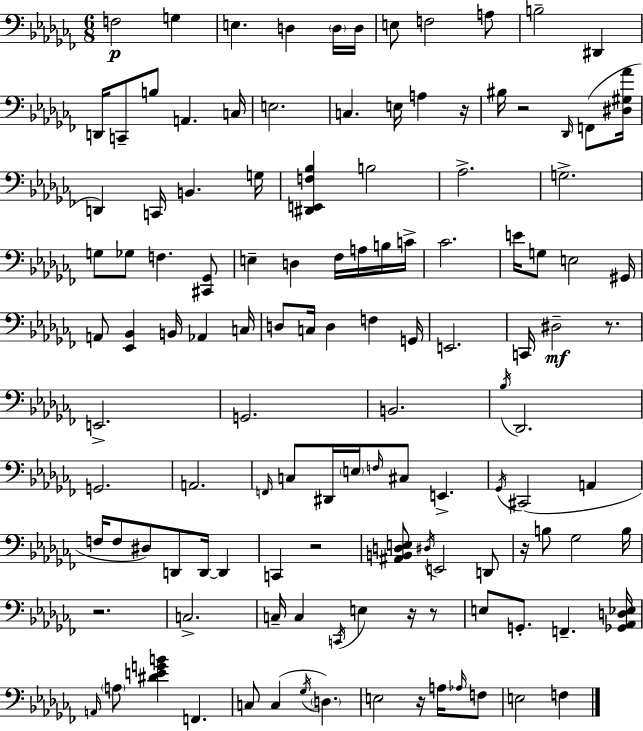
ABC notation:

X:1
T:
M:6/8
L:1/8
K:Abm clef=bass
!p!=F,4 =G,2 | =E,3 =D,2 =D,/2 =D,/2 | =E, =F,4 =A, | !tenuto!=B,4 ^D,,2 |
=D,,/2 !tenuto!=C,, =B, =A,,3 =C,/2 | =E,6 | =C,3 =E,/2 =A,2 z/2 | ^B,/2 z4 {D,,/2} (=F,, [^D,^G,A]/2 |
=D,,2) =C,,/2 =B,,3 =G,/2 | [^D,,=E,,=F,B,]2 =B,4 | !accent!A,6 | !accent!=G,6 |
=G, _G, =F,3 [^C,,_G,,] | !tenuto!=E,2 =D,2 F,/2 =A,/2 =B,/2 !accent!=C/2 | C6 | =E/2 =G, =E,4 ^G,,/2 |
=A,, [E,,B,,]2 =B,,/2 _A,,2 =C,/2 | =D, =C,/2 =D,2 =F,2 =G,,/2 | =E,,6 | =C,,/2 !mf!!tenuto!^D,4 z3/2 |
!accent!=E,,6 | =G,,6 | =B,,6 | {/B,/2} D,,6 |
=G,,6 | =A,,6 | {=F,,/2} =C, ^D,,/2 =E,/2 {=F,/2} ^C, !accent!=E,,3 | {/G,,/2} (^C,,4 =A,,2 |
=F,/2 =F, ^D,) =D,, =D,,/2- =D,,2 | =C,,2 z4 | [^A,,=B,,=D,=E,] {/^D,/2} =E,,4 =D,, | z/2 =B, G,4 =B,/2 |
z6 | !accent!=C,6 | !tenuto!=C,/2 =C,2 {/=C,,/2} =E,2 z/2 z | =E, .=G,,3/2 !tenuto!=F,,3 [_G,,A,,=D,_E,]/2 |
{=A,,/2} =A, [^D=E=G=B]2 =F,,3 | =C, (=C,2 {/G,/2} =D,3) | =E,4 z/2 =A,/2 {_A,/2} =F, | =E,4 =F,2 |]